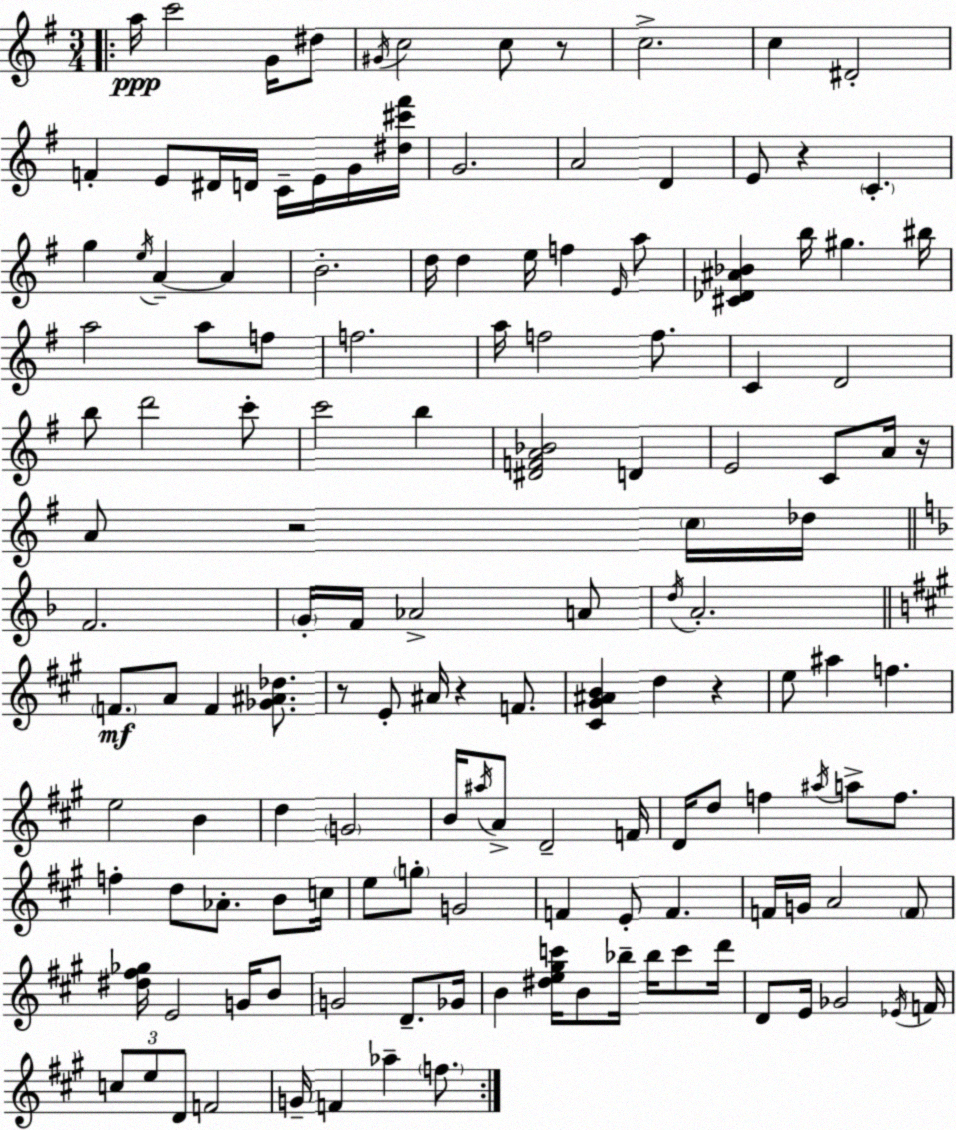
X:1
T:
M:3/4
L:1/8
K:G
|: !ppp!a/2 c'4 G/2 ^d | {/^G/2} c4 c z | !accent!c6 | c2 .^D4 |
.=F2 E ^D/2 =D/2 !tenuto!C/2 E/2 G/2 [^d^c'^f']/2 | G6 | A4 D2 | E z2 .C3 |
g2 {/e/2} !tenuto!A2- A2 | .B6 | d/2 d2 e/2 =f2 {E/2} a | [^C_D^A_B]2 =b/2 ^g3 ^b/2 |
a4 a =f | =f6 | a/2 =f4 =f3/2 | C2 D4 |
b d'4 .c' | c'4 b2 | [^D=FA_B]4 =D2 | E4 C A/2 z/2 |
A z4 c/2 _d/2 ||
K:Dm
F6 | .G/2 F/2 !accent!_A4 =A | {/d/2} .A6 ||
K:A
!mf!=F3/2 A =F2 [_G^A_d]3/2 | z .E ^A/2 z2 =F3/2 | [CG^AB]2 d2 z2 | e ^a2 =f3 |
e4 B2 | d2 =G4 | B/2 {/^a/2} !accent!=A !tenuto!D4 =F/2 | D/2 d =f2 {/^a/2} !accent!=a =f3/2 |
.=f2 d ._A3/2 B =c/2 | e .=g =G4 | =F2 .E =F3 | =F/2 =G/2 A4 =F |
[^df_g]/2 E4 =G/2 B | =G4 !tenuto!D3/2 _G/2 | B2 [^deg=c']/2 B !tenuto!_b/2 _b/2 =c' =d'/2 | D E/2 _G4 {/_E/2} =F/2 |
(3=c e D =F4 | !tenuto!=G/2 =F2 !tenuto!_a2 =f3/2 :|